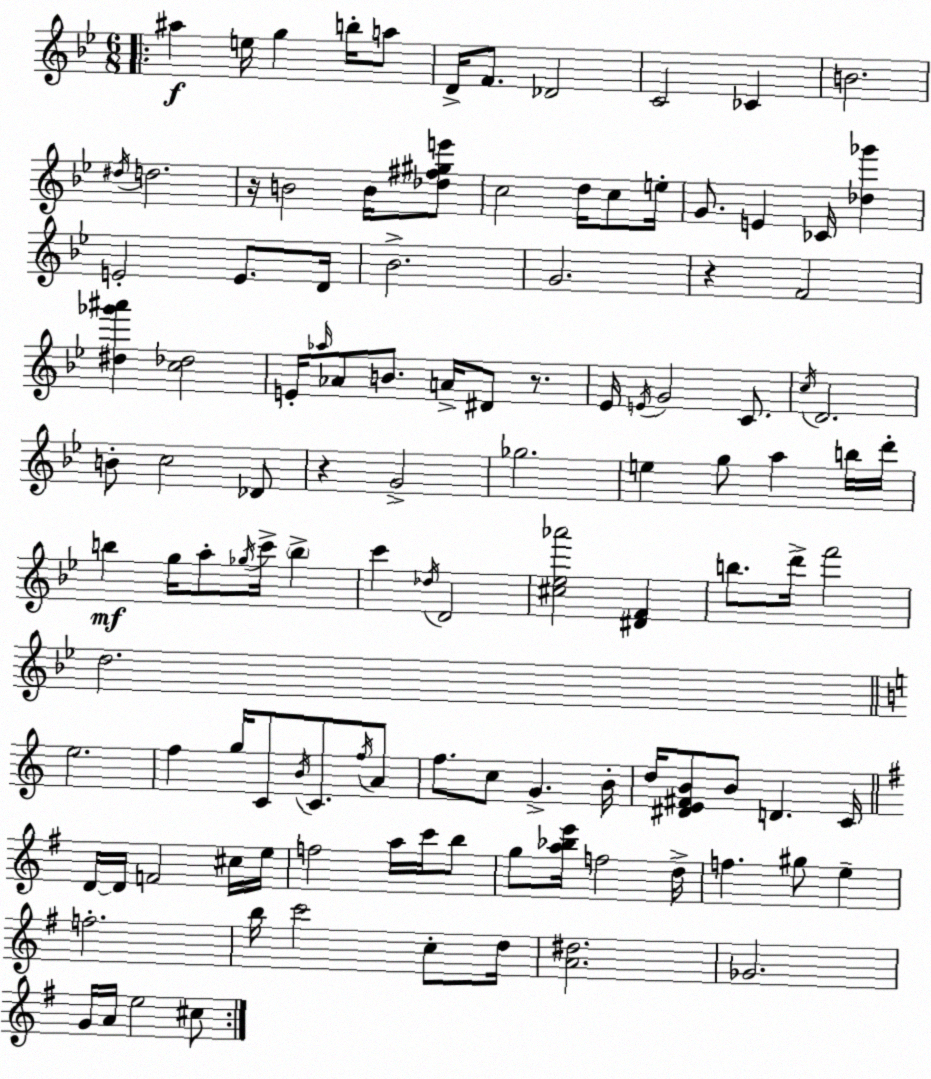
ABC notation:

X:1
T:
M:6/8
L:1/8
K:Gm
|: !f!^a2 =e/2 g2 .=b/2 =a | !accent!D/2 F3/2 _D4 | C4 _C2 | =B6 |
{/^d/2} =d6 | z/2 =B4 =B/2 [_d^f^g=e'] | c4 d/2 c .=e/2 | G3/2 =E2 _C/2 [_d_g']2 |
.=E4 =E3/2 D/2 | !accent!B6 | G6 | z2 F4 |
[^d_g'^a']2 [c_d]4 | .=E/2 {_a/2} _A =B3/2 !accent!=A/2 ^D z3/2 | E/2 {/=E/2} G4 C3/2 | {/c/2} D6 |
.=B c4 _D | z2 !accent!G4 | _g6 | =e2 g a2 =b/2 .d'/2 |
!mf!=b2 g/2 .a {/_g/2} !accent!c'/2 !accent!=b2 | c'2 {/_d/2} =D4 | [^ce_a']4 [^DF]2 | =b3/2 !accent!d'/2 f'4 |
d6 ||
K:Am
e6 | f2 g/2 C {/B/2} C3/2 {/f/2} A | f3/2 c !accent!G3 .B/2 | d/2 [^DE^FB] B =D3 C/2 ||
K:Em
D/2- D/2 =F4 ^c/2 e/2 | =f4 a/2 c'/2 b | g [a_be']/2 =f4 !accent!d/2 | =f3 ^g !tenuto!e2 |
.=f6 | b/2 c'4 .c d/2 | [A^d]6 | _G6 |
G/2 A/2 e4 ^c :|